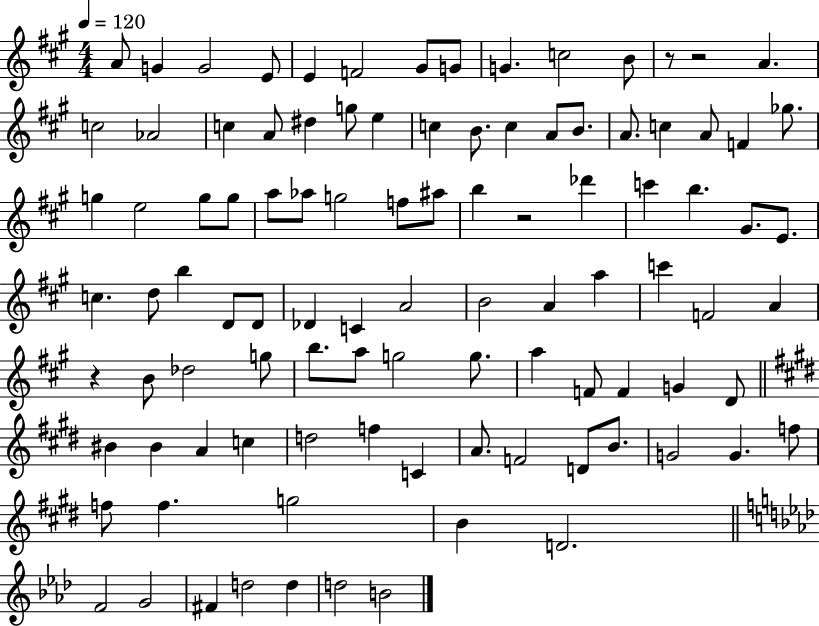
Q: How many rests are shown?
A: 4